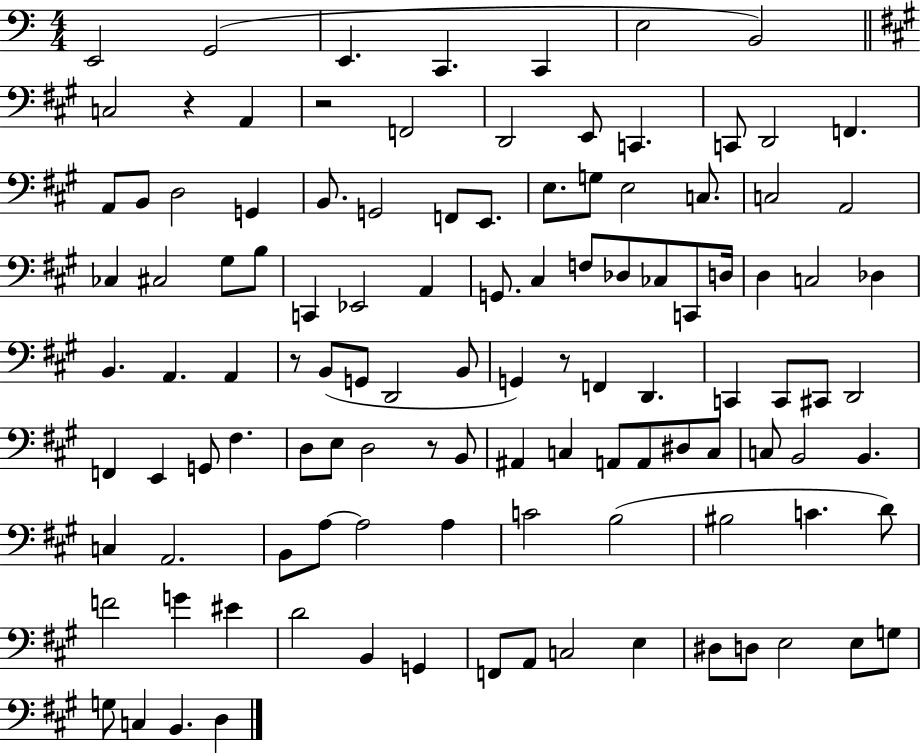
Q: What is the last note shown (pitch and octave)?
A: D3